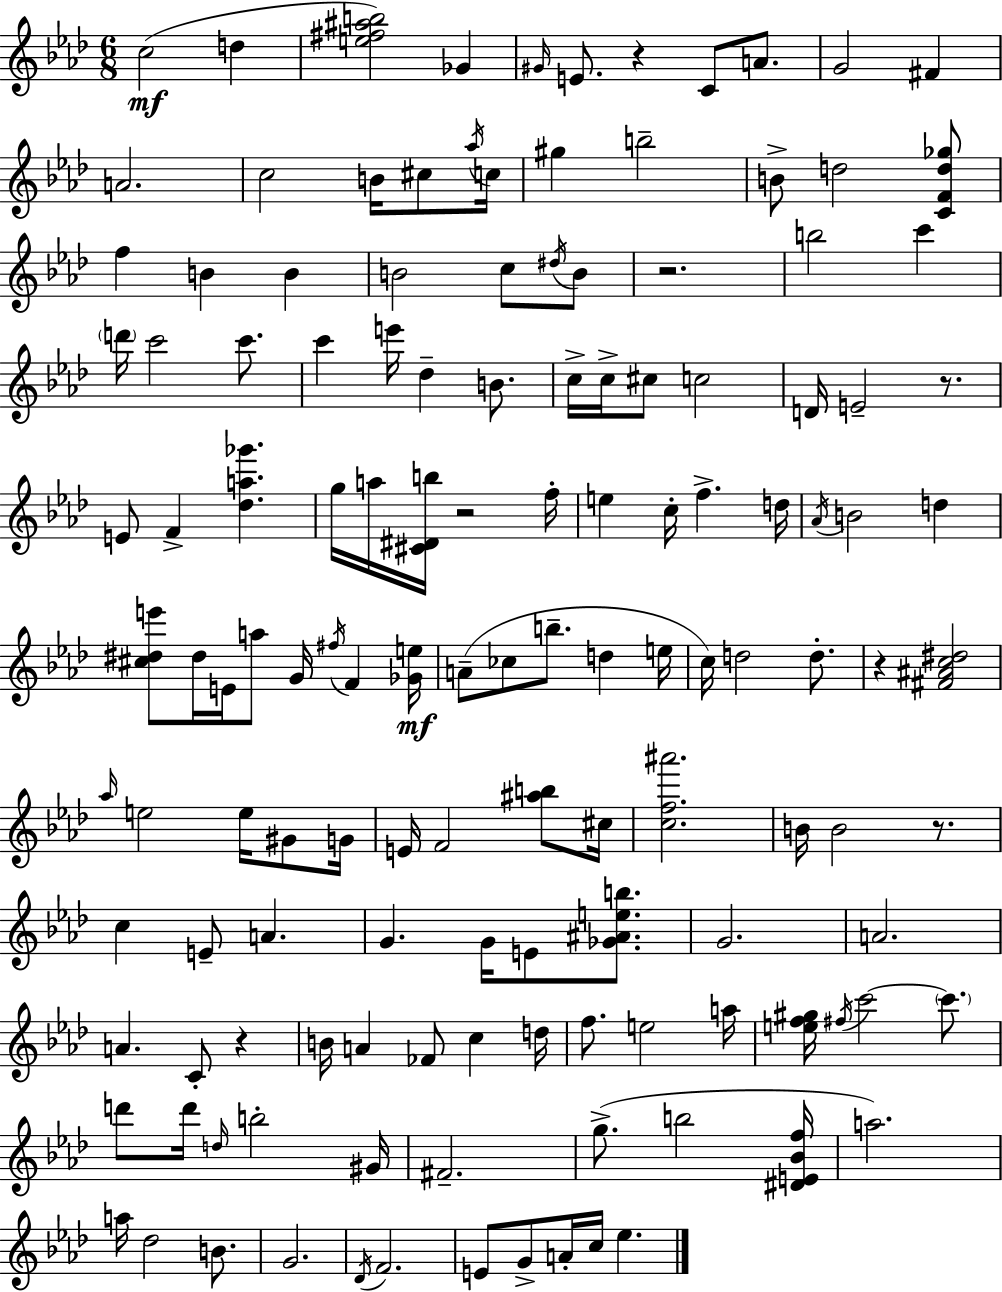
X:1
T:
M:6/8
L:1/8
K:Fm
(!mf!c4 =d2 | [=e^f^a=b]4) _G2 | {^G/2} =E3/2 z2 C =A3/2 | G4 ^F2 |
=A6 | c4 =B/2 ^c {/a/2} =c/2 | ^g2 !tenuto!=b4 | !accent!=B =d4 [CF=d_g] |
f2 =B2 =B2 | =B4 c {/^d/2} =B | z6 | =b4 c'2 |
=d'/2 c'4 c'3/2 | c'2 =e'/2 !tenuto!d2 =B3/2 | !accent!c/2 !accent!c/2 ^c =c4 | =D/2 !tenuto!=E4 z3/2 |
=E !accent!F2 [d=a_g']3 | g/2 =a/2 [^C^D=b]/2 z4 .f/2 | =e2 .c/2 !accent!f3 =d/2 | {/A/2} =B4 =d2 |
[^c^d=e'] ^d/2 =E/2 =a G/2 {/^f/2} =F2 !mf![_G=e]/2 | (!tenuto!=A _c !tenuto!=b3/2 =d2 =e/2 | c/2) =d4 .=d3/2 | z2 [^F^Ac^d]4 |
{a/2} =e4 =e/2 ^G =G/2 | =E/2 F4 [^a=b] ^c/2 | [cf^a']6 | =B/2 =B4 z3/2 |
c2 !tenuto!=E =A3 | G3 G/2 =E [_G^A=e=b]3/2 | G6 | =A6 |
=A3 .C z2 | =B/2 =A2 _F c2 =d/2 | f3/2 =e4 =a/2 | [=ef^g]/2 {/^f/2} c'4- c'3/2 |
=d' =d'/2 {=d/2} .=b4 ^G/2 | !tenuto!^F6 | (!accent!g3/2 =b4 [^D=E_Bf]/2 | =a6) |
=a/2 d4 =B3/2 | G6 | {/D/2} F6 | =E !accent!G .=A/2 c/2 _e3 |]